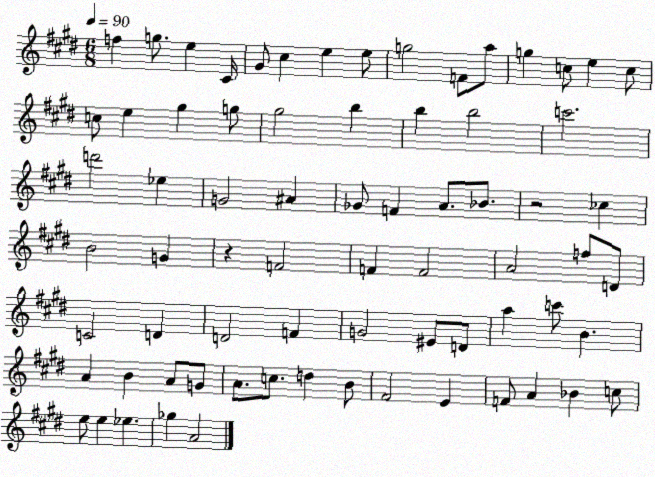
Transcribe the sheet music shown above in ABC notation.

X:1
T:
M:6/8
L:1/8
Q:1/4=90
K:E
=f2 =g3/2 e2 C/2 | G c2 e2 e | =g4 =F a | =g2 =c e2 =c |
=c e2 g2 =g | g4 b2 | b2 b4 | =c'6 |
=d'4 _e2 | =G4 ^A2 | _G =F2 A3/2 _B3/2 | z4 _c2 |
B4 =G2 | z2 =F4 | =F2 =F4 | A4 =f =D |
=C4 =D2 | =D4 =F2 | =G4 ^E =D | a2 =c' B3 |
A2 B2 A =G | A3/2 =c3/2 =d2 B | F4 E2 | =F A2 _B2 =c |
e e2 _e3 | _g2 A4 |]